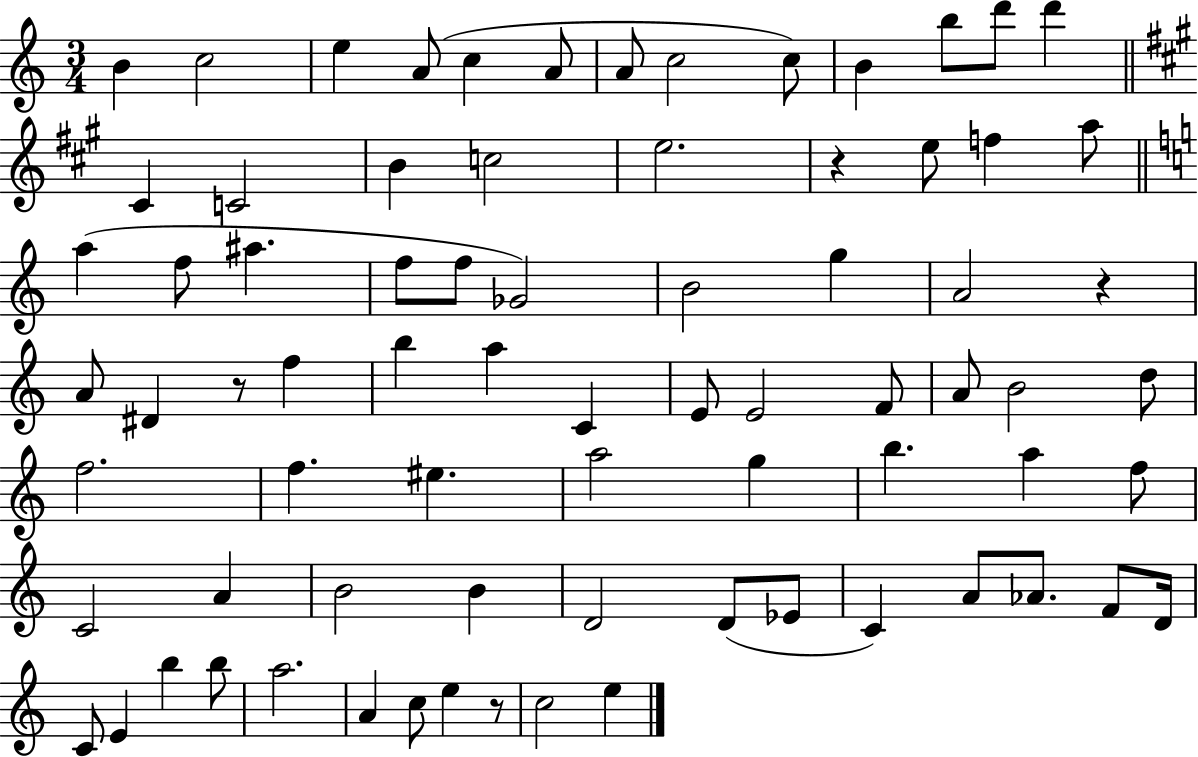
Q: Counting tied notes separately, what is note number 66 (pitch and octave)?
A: B5